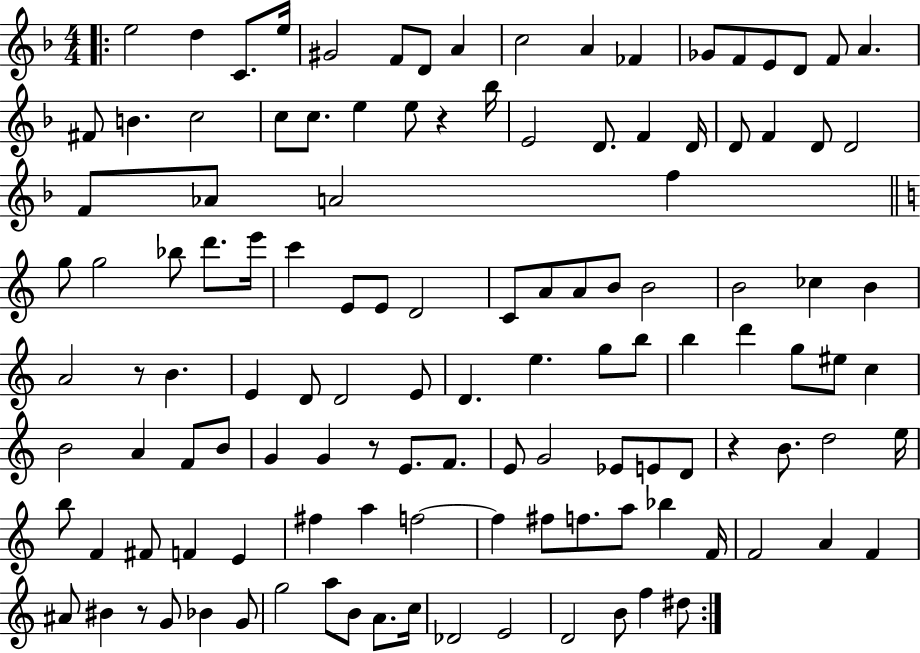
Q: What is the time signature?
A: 4/4